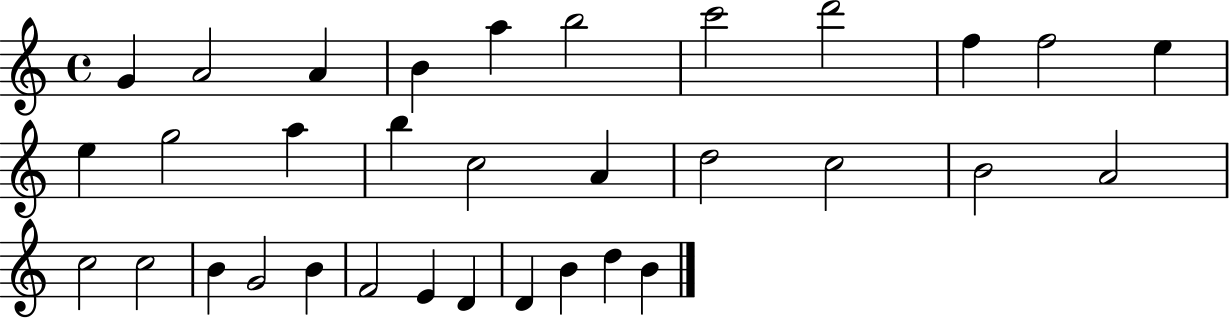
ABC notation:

X:1
T:
M:C
L:1/8
K:C
G2 A4 A2 | B2 a2 b4 | c'4 d'4 | f2 f4 e2 |
e2 g4 a2 | b2 c4 A2 | d4 c4 | B4 A4 |
c4 c4 | B2 G4 B2 | F4 E2 D2 | D2 B2 d2 B2 |]